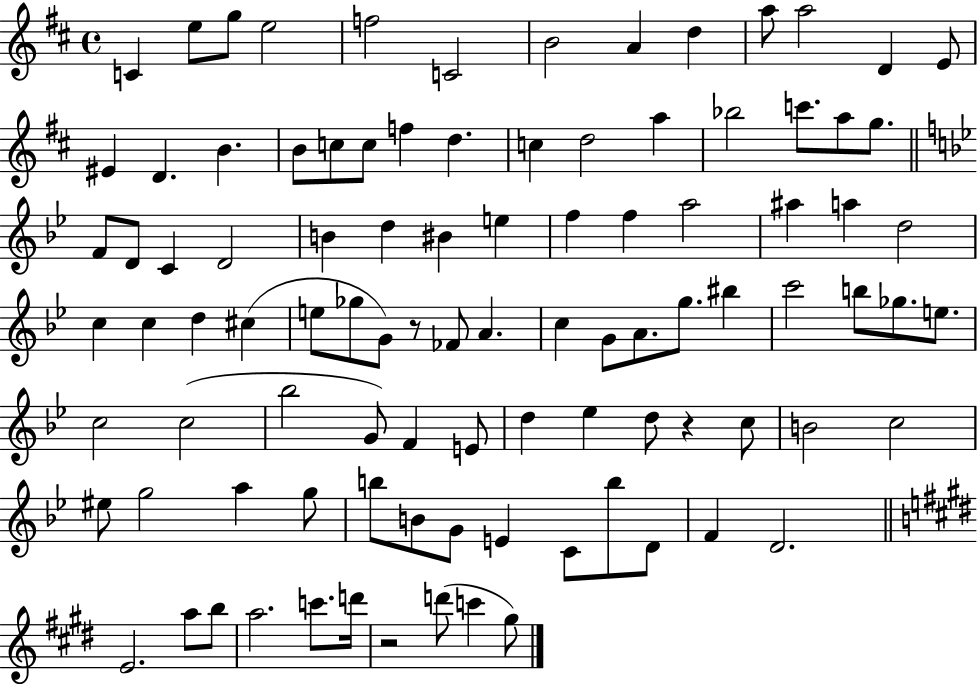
C4/q E5/e G5/e E5/h F5/h C4/h B4/h A4/q D5/q A5/e A5/h D4/q E4/e E#4/q D4/q. B4/q. B4/e C5/e C5/e F5/q D5/q. C5/q D5/h A5/q Bb5/h C6/e. A5/e G5/e. F4/e D4/e C4/q D4/h B4/q D5/q B#4/q E5/q F5/q F5/q A5/h A#5/q A5/q D5/h C5/q C5/q D5/q C#5/q E5/e Gb5/e G4/e R/e Fb4/e A4/q. C5/q G4/e A4/e. G5/e. B#5/q C6/h B5/e Gb5/e. E5/e. C5/h C5/h Bb5/h G4/e F4/q E4/e D5/q Eb5/q D5/e R/q C5/e B4/h C5/h E#5/e G5/h A5/q G5/e B5/e B4/e G4/e E4/q C4/e B5/e D4/e F4/q D4/h. E4/h. A5/e B5/e A5/h. C6/e. D6/s R/h D6/e C6/q G#5/e